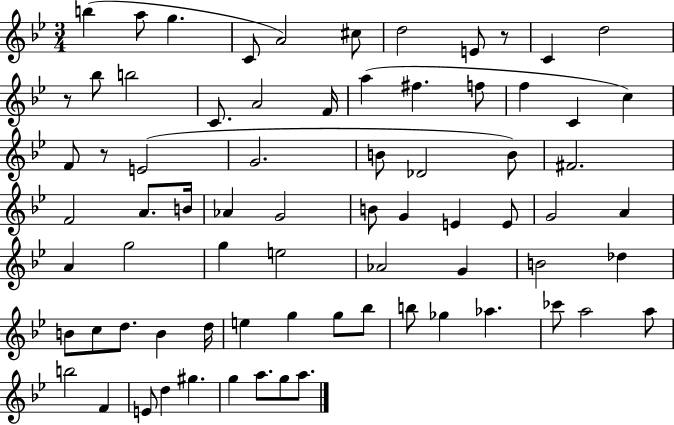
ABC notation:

X:1
T:
M:3/4
L:1/8
K:Bb
(=b2 a g3 | C A4) ^c | d4 =E z | C2 d4 |
z b =b4 | C3/2 A4 F/2 | (a2 ^f3 =f | f2 C2 c2) |
F z (=E4 | G6 | =B _D4 =B) | ^F6 |
F4 A3/2 =B/2 | _A2 G4 | =B G2 =E2 =E | G4 A2 |
A2 g4 | g2 =e4 | _A4 G2 | =B4 _d2 |
=B c d3/2 =B2 d/2 | =e2 g2 g b | =b _g2 _a3 | _c' a4 a |
=b4 F2 | =E d2 ^g3 | g2 a3/2 g a3/2 |]